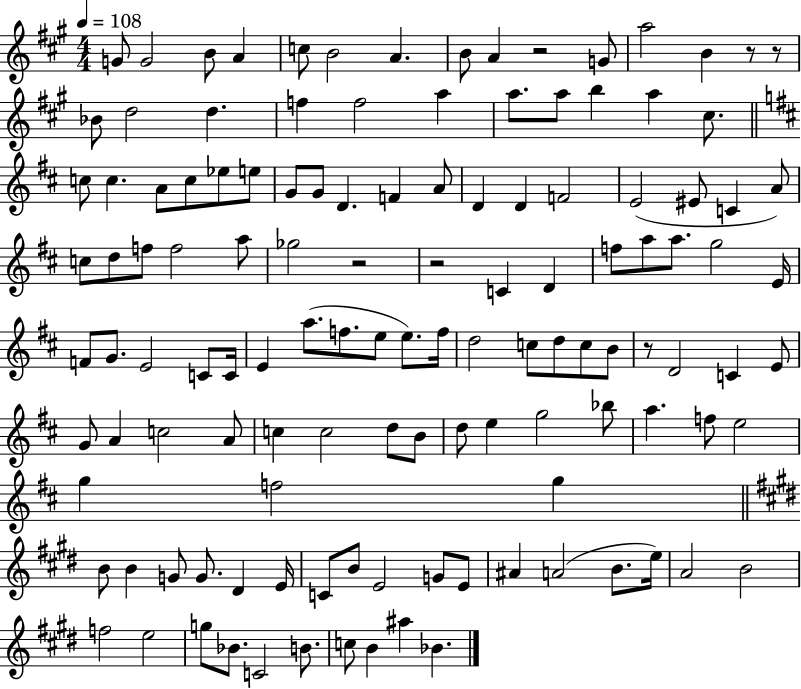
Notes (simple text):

G4/e G4/h B4/e A4/q C5/e B4/h A4/q. B4/e A4/q R/h G4/e A5/h B4/q R/e R/e Bb4/e D5/h D5/q. F5/q F5/h A5/q A5/e. A5/e B5/q A5/q C#5/e. C5/e C5/q. A4/e C5/e Eb5/e E5/e G4/e G4/e D4/q. F4/q A4/e D4/q D4/q F4/h E4/h E#4/e C4/q A4/e C5/e D5/e F5/e F5/h A5/e Gb5/h R/h R/h C4/q D4/q F5/e A5/e A5/e. G5/h E4/s F4/e G4/e. E4/h C4/e C4/s E4/q A5/e. F5/e. E5/e E5/e. F5/s D5/h C5/e D5/e C5/e B4/e R/e D4/h C4/q E4/e G4/e A4/q C5/h A4/e C5/q C5/h D5/e B4/e D5/e E5/q G5/h Bb5/e A5/q. F5/e E5/h G5/q F5/h G5/q B4/e B4/q G4/e G4/e. D#4/q E4/s C4/e B4/e E4/h G4/e E4/e A#4/q A4/h B4/e. E5/s A4/h B4/h F5/h E5/h G5/e Bb4/e. C4/h B4/e. C5/e B4/q A#5/q Bb4/q.